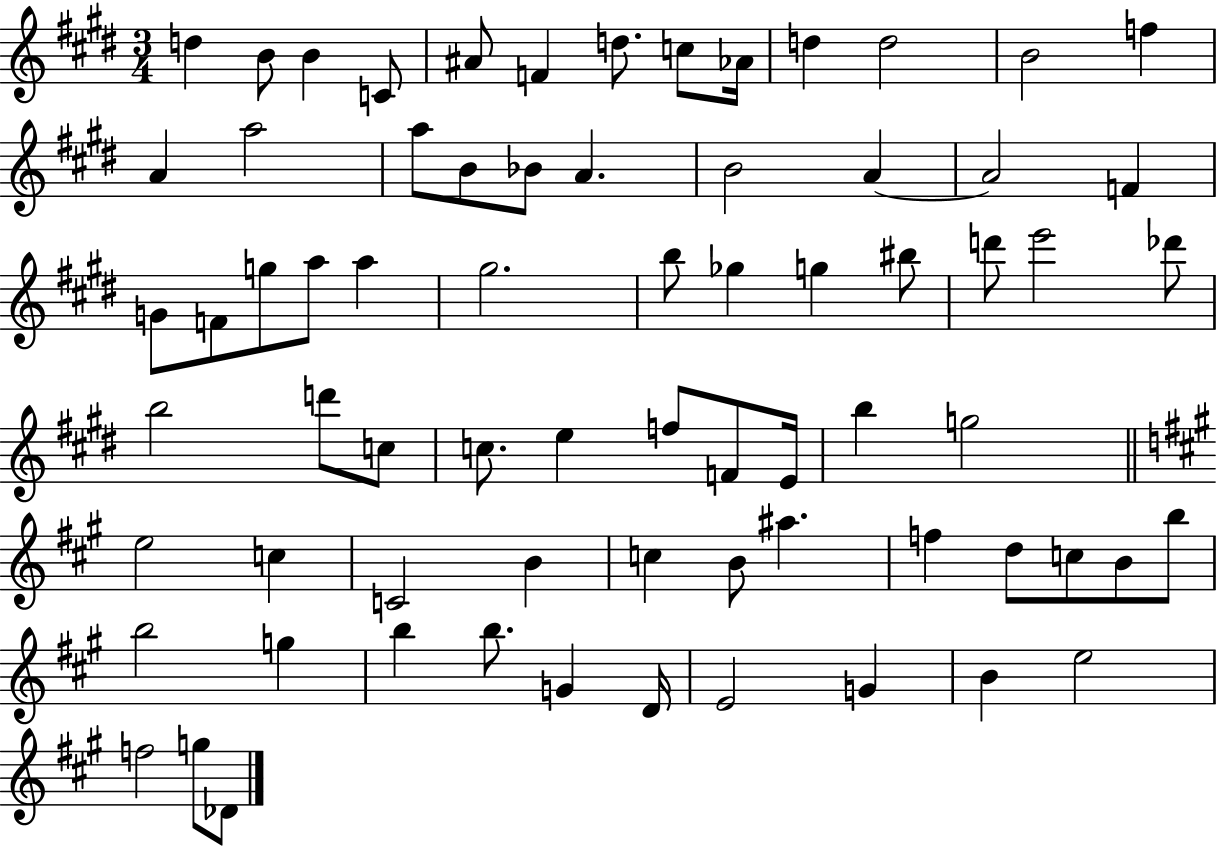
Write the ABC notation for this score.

X:1
T:
M:3/4
L:1/8
K:E
=d2 B B2 =C | ^A =F2 =d3/2 =c _A/2 | =d2 =d4 | B4 =f2 |
A2 a4 | a B _B A3 | B4 A2- | A4 =F2 |
=G =F =g a a2 | g6 | b _g2 =g2 ^b | =d' e'4 _d' |
b4 =d' =c | =c3/2 e2 =f =F E/2 | b2 =g4 ||
K:A
e4 =c2 | =C4 B2 | =c2 B ^a3 | =f2 d =c B b |
b4 =g2 | b2 b3/2 =G2 D/2 | E4 =G2 | B2 e4 |
=f4 =g _D |]